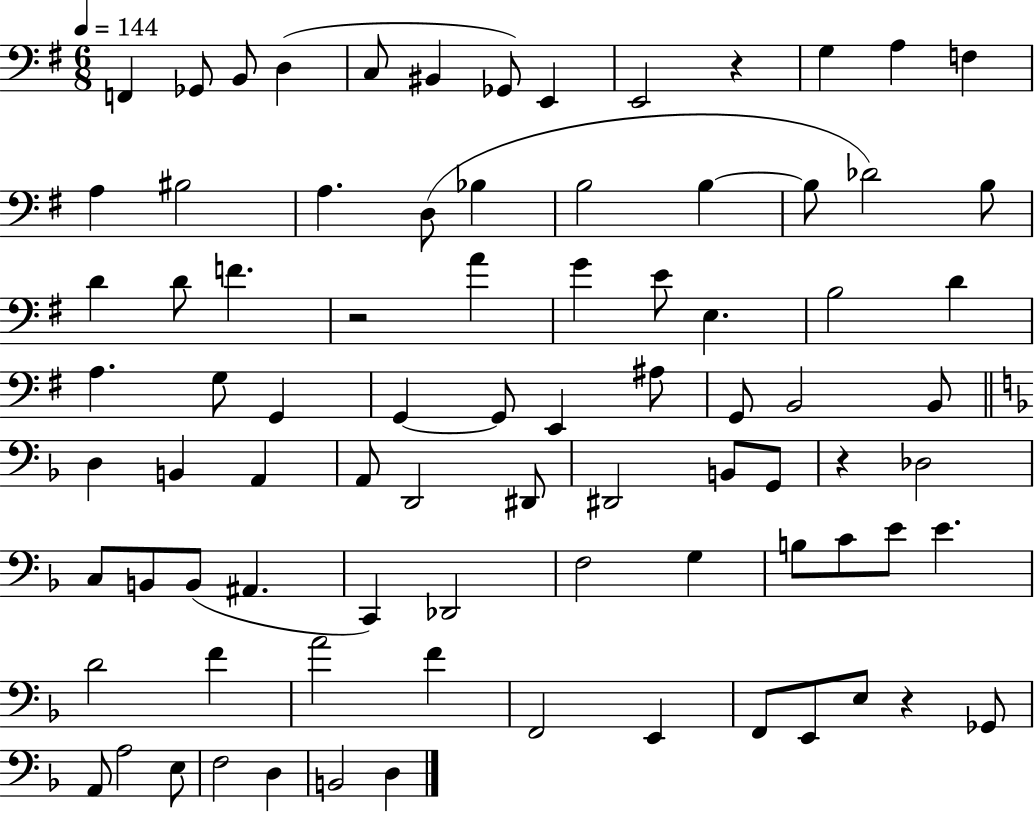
{
  \clef bass
  \numericTimeSignature
  \time 6/8
  \key g \major
  \tempo 4 = 144
  f,4 ges,8 b,8 d4( | c8 bis,4 ges,8) e,4 | e,2 r4 | g4 a4 f4 | \break a4 bis2 | a4. d8( bes4 | b2 b4~ | b8 des'2) b8 | \break d'4 d'8 f'4. | r2 a'4 | g'4 e'8 e4. | b2 d'4 | \break a4. g8 g,4 | g,4~ g,8 e,4 ais8 | g,8 b,2 b,8 | \bar "||" \break \key d \minor d4 b,4 a,4 | a,8 d,2 dis,8 | dis,2 b,8 g,8 | r4 des2 | \break c8 b,8 b,8( ais,4. | c,4) des,2 | f2 g4 | b8 c'8 e'8 e'4. | \break d'2 f'4 | a'2 f'4 | f,2 e,4 | f,8 e,8 e8 r4 ges,8 | \break a,8 a2 e8 | f2 d4 | b,2 d4 | \bar "|."
}